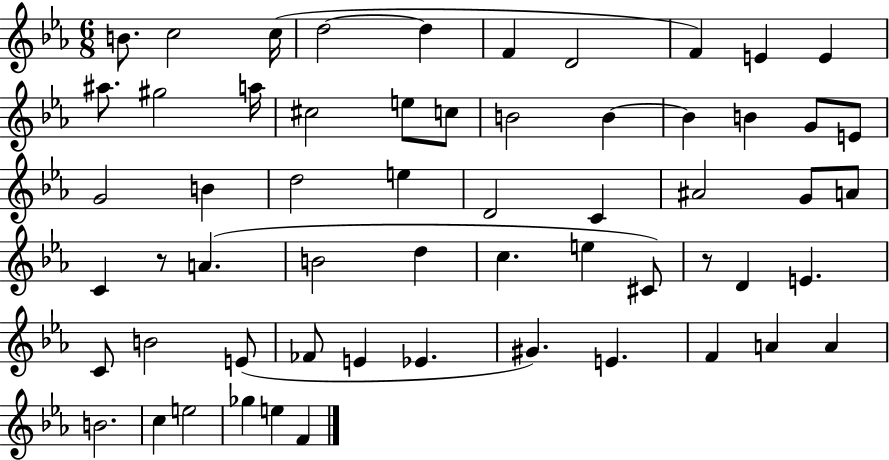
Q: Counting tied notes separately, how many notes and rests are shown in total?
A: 59